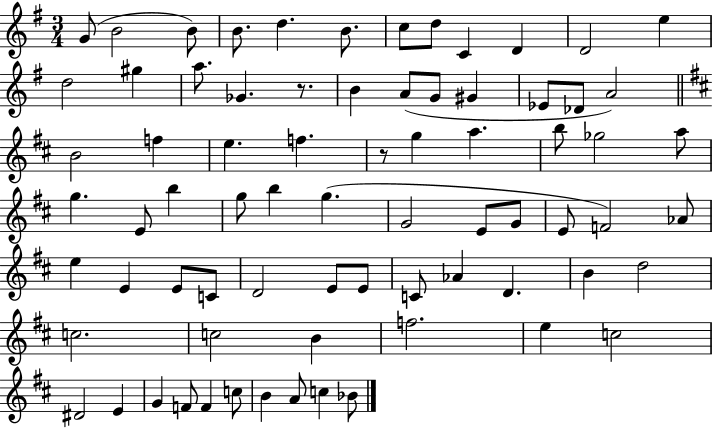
{
  \clef treble
  \numericTimeSignature
  \time 3/4
  \key g \major
  g'8( b'2 b'8) | b'8. d''4. b'8. | c''8 d''8 c'4 d'4 | d'2 e''4 | \break d''2 gis''4 | a''8. ges'4. r8. | b'4 a'8( g'8 gis'4 | ees'8 des'8 a'2) | \break \bar "||" \break \key d \major b'2 f''4 | e''4. f''4. | r8 g''4 a''4. | b''8 ges''2 a''8 | \break g''4. e'8 b''4 | g''8 b''4 g''4.( | g'2 e'8 g'8 | e'8 f'2) aes'8 | \break e''4 e'4 e'8 c'8 | d'2 e'8 e'8 | c'8 aes'4 d'4. | b'4 d''2 | \break c''2. | c''2 b'4 | f''2. | e''4 c''2 | \break dis'2 e'4 | g'4 f'8 f'4 c''8 | b'4 a'8 c''4 bes'8 | \bar "|."
}